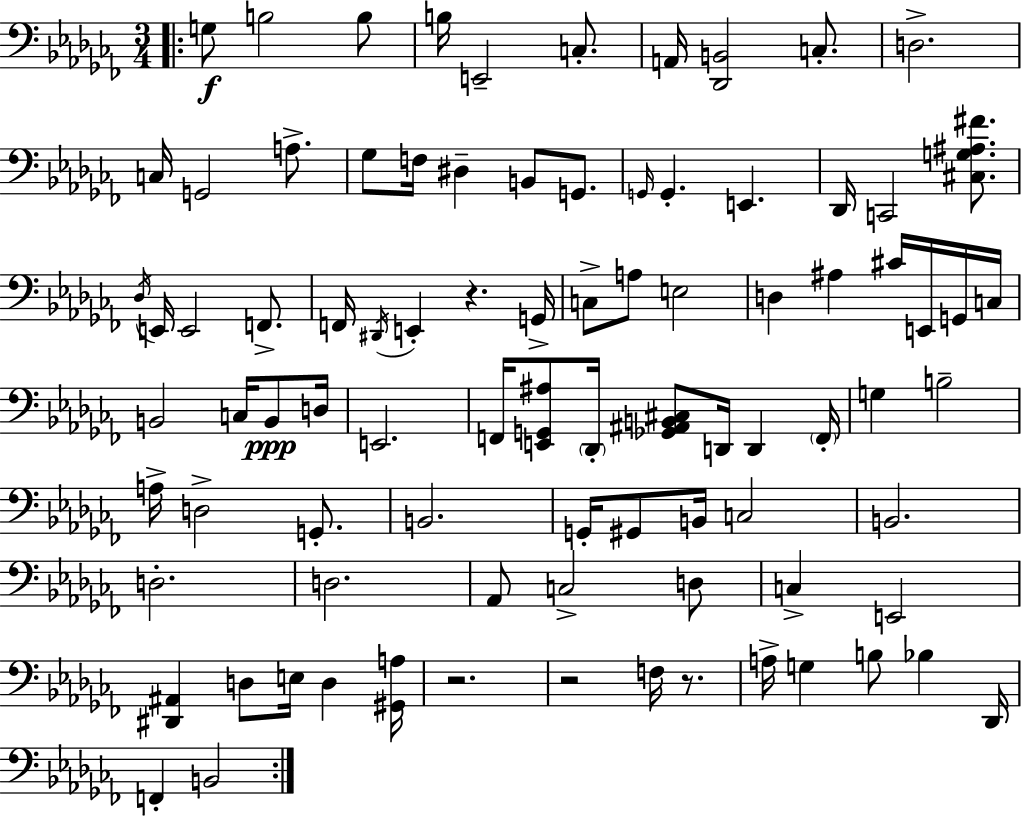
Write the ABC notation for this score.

X:1
T:
M:3/4
L:1/8
K:Abm clef=bass
|: !f!=G, =B,4 =B, | =B,/2 !tenuto!=E,,4 .=C,3/2 | =A,,/2 [D,,=B,,]4 .=C,3/2 | !accent!=D,6 |
=C,/2 =G,,4 !accent!=A,3/2 | G, =F,/2 !tenuto!^D,2 =B,, =G,,3/2 | {=G,,/2} .=G,,3 =E,,3 | D,,/2 =C,,4 [^C,=G,^A,^F]3/2 |
{/D,/2} =E,,/2 =E,,4 !accent!=F,,3/2 | =F,,/2 {/^D,,/2} .=E,,2 z3 !accent!=G,,/2 | !accent!=C, =A, =E,4 | =D,2 ^A,2 ^C/2 =E,,/2 =G,,/2 =C,/2 |
=B,,4 =C,/2 !ppp!=B,, =D,/2 | =E,,6 | =F,,/2 [=E,,=G,,^A,] .D,,/2 [_G,,^A,,=B,,^C,] =D,,/2 =D,,2 .=F,,/2 | =G,2 !tenuto!=B,4 |
!accent!=A,/2 !accent!=D,4 .=G,,3/2 | =B,,6 | .=G,,/2 ^G,, =B,,/2 =C,4 | =B,,6 |
.=D,6 | =D,6 | A,, !accent!=C,4 =D, | !accent!=C,2 =E,,4 |
[^D,,^A,,]2 =D, =E,/2 =D,2 [^G,,=A,]/2 | z6 | z4 =F,/2 z3/2 | !accent!=A,/2 =G,2 =B, _B,2 D,,/2 |
.=F,,2 =B,,4 :|